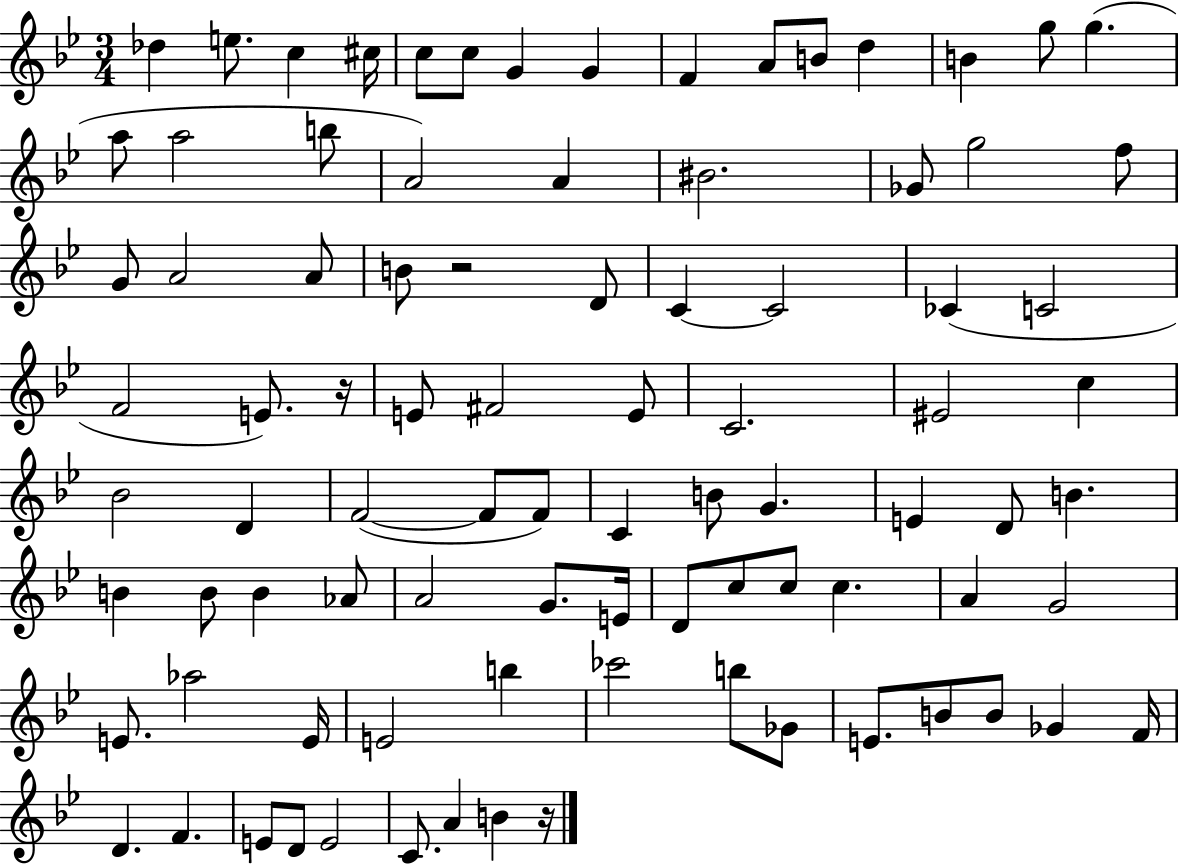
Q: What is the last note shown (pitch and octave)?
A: B4